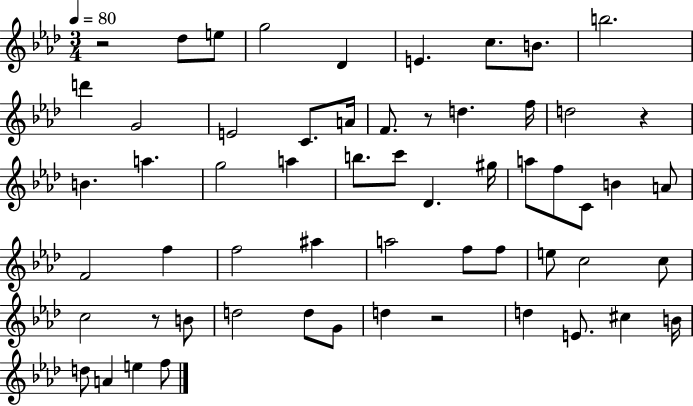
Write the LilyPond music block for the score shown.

{
  \clef treble
  \numericTimeSignature
  \time 3/4
  \key aes \major
  \tempo 4 = 80
  r2 des''8 e''8 | g''2 des'4 | e'4. c''8. b'8. | b''2. | \break d'''4 g'2 | e'2 c'8. a'16 | f'8. r8 d''4. f''16 | d''2 r4 | \break b'4. a''4. | g''2 a''4 | b''8. c'''8 des'4. gis''16 | a''8 f''8 c'8 b'4 a'8 | \break f'2 f''4 | f''2 ais''4 | a''2 f''8 f''8 | e''8 c''2 c''8 | \break c''2 r8 b'8 | d''2 d''8 g'8 | d''4 r2 | d''4 e'8. cis''4 b'16 | \break d''8 a'4 e''4 f''8 | \bar "|."
}